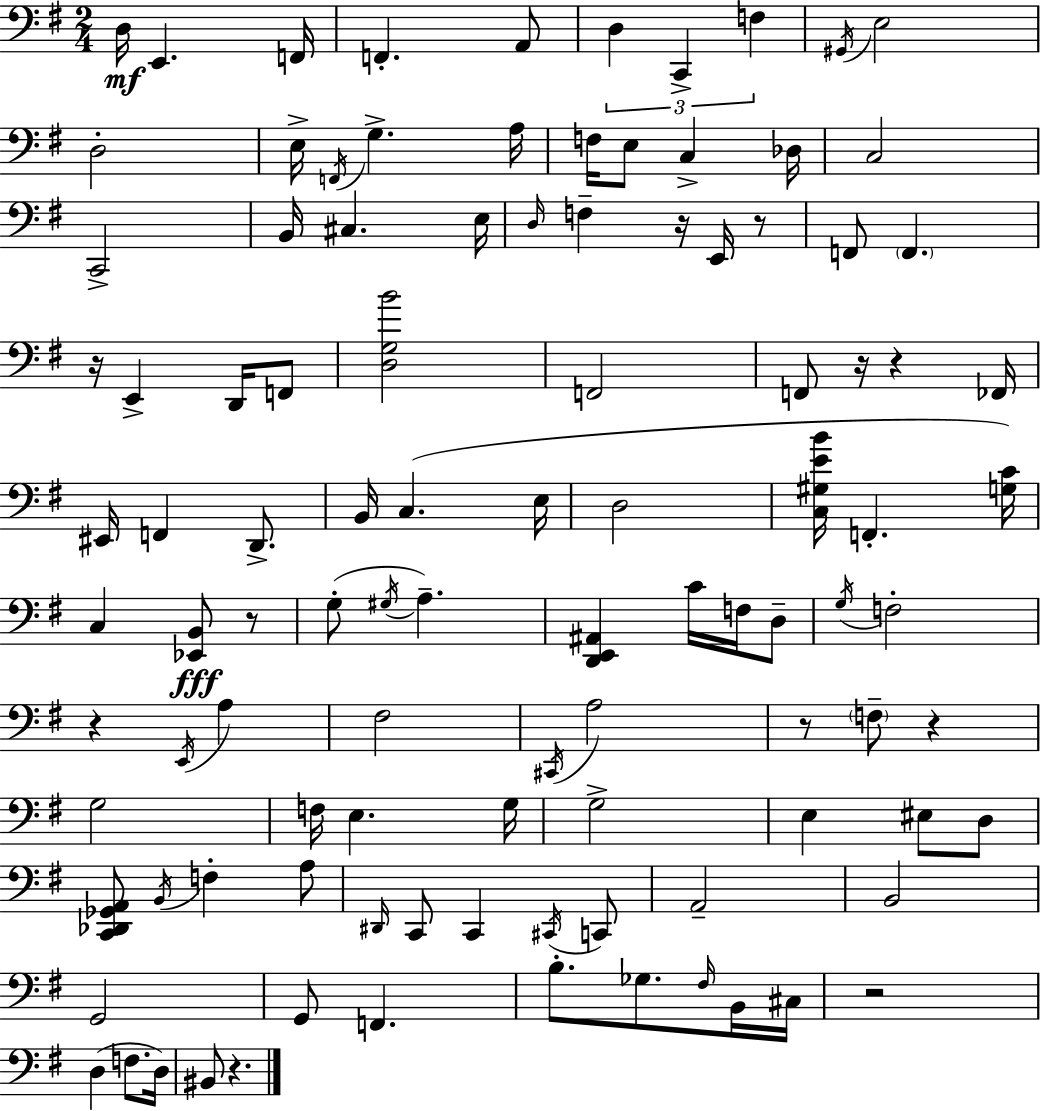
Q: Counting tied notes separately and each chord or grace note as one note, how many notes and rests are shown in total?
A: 105